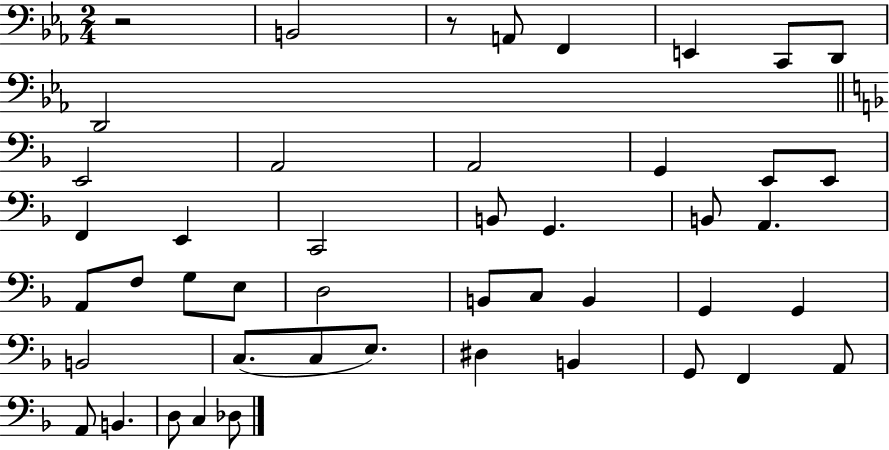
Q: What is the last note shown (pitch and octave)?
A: Db3